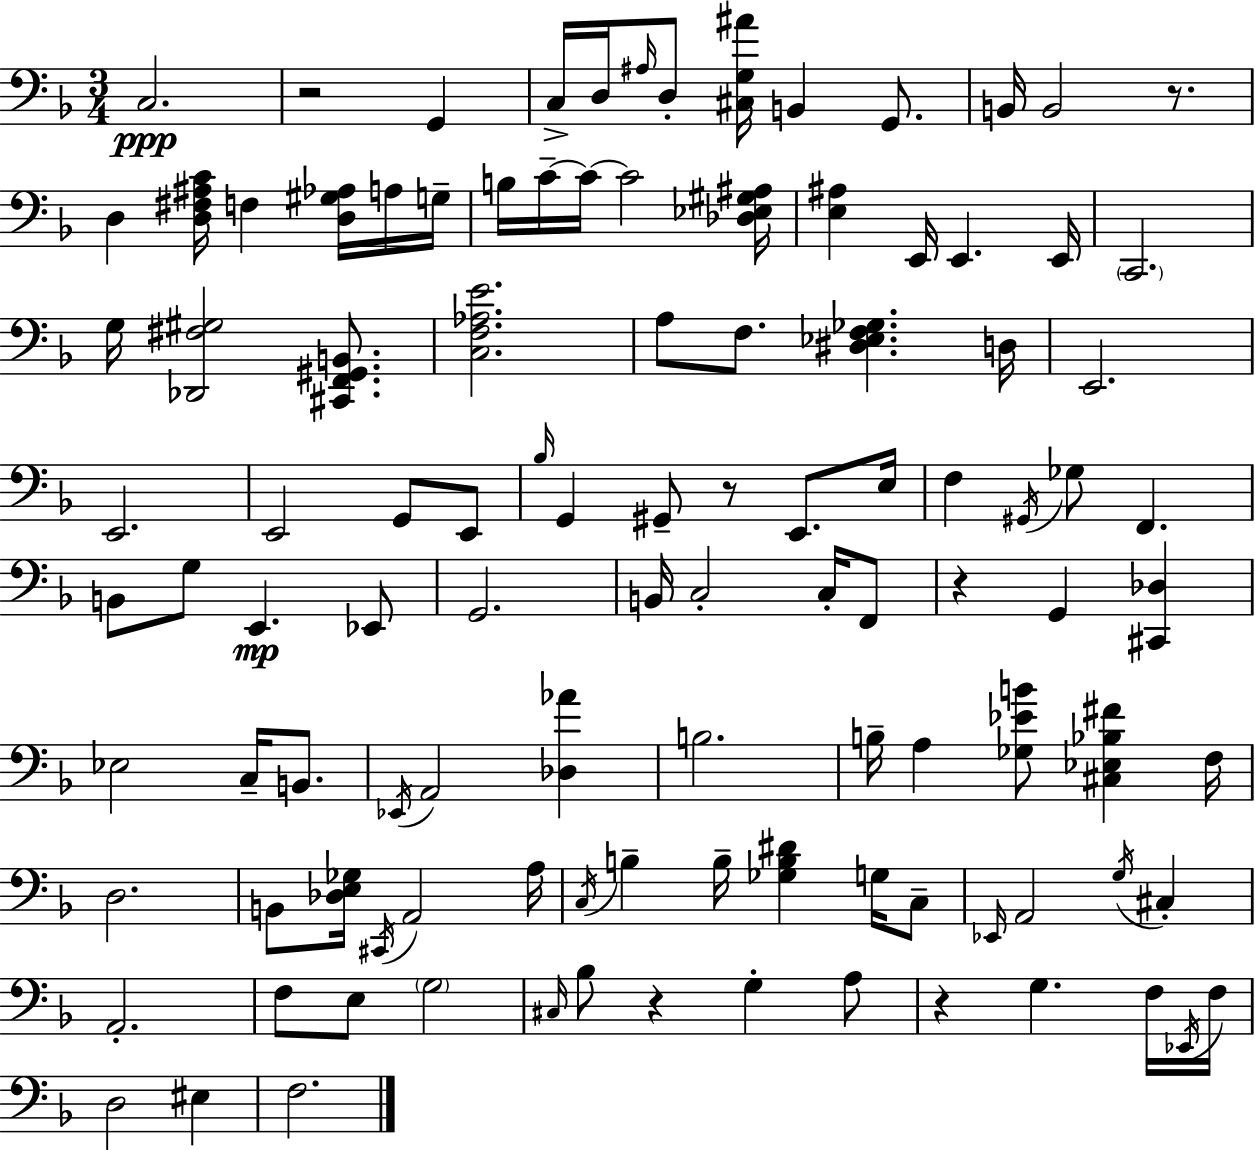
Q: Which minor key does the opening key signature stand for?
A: D minor